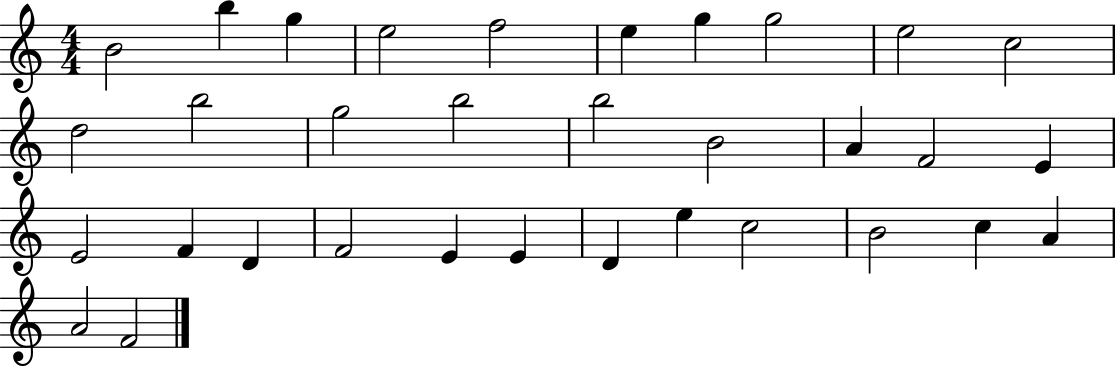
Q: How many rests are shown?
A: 0